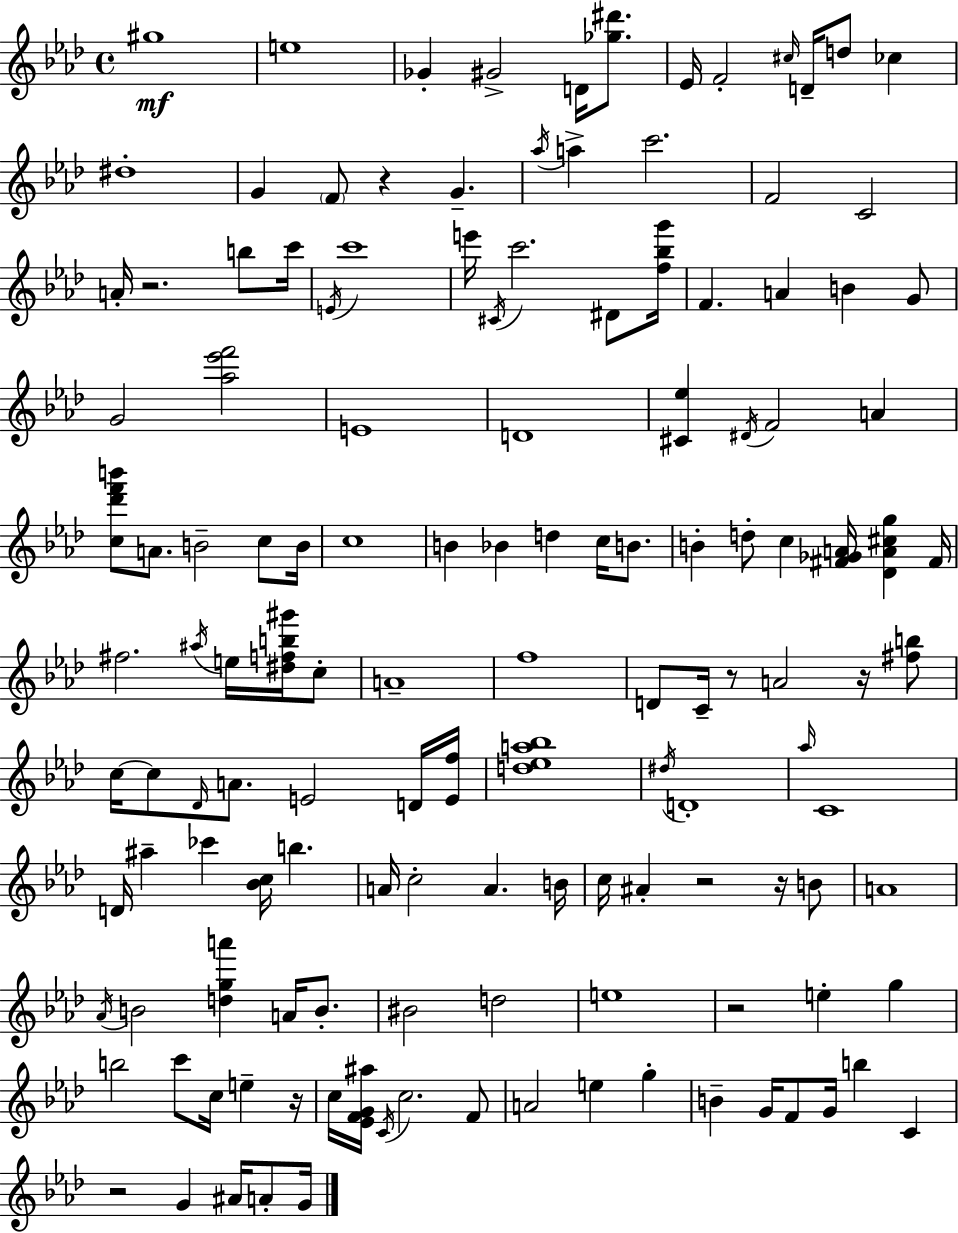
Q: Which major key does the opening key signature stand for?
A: Ab major